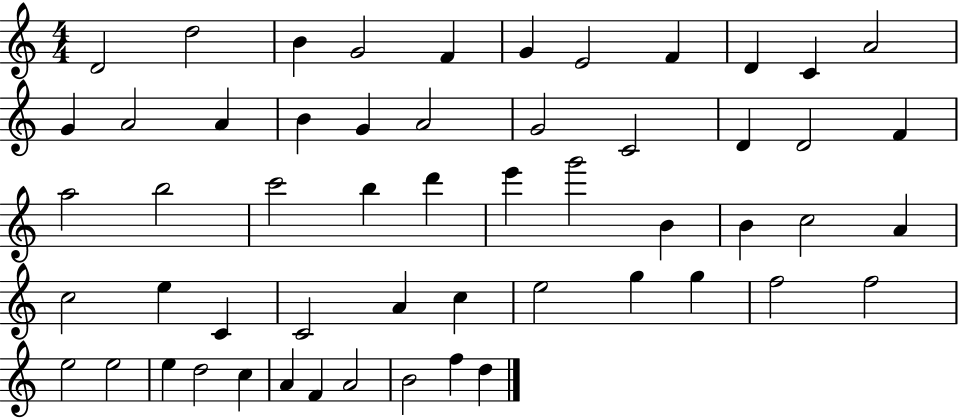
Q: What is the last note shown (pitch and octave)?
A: D5